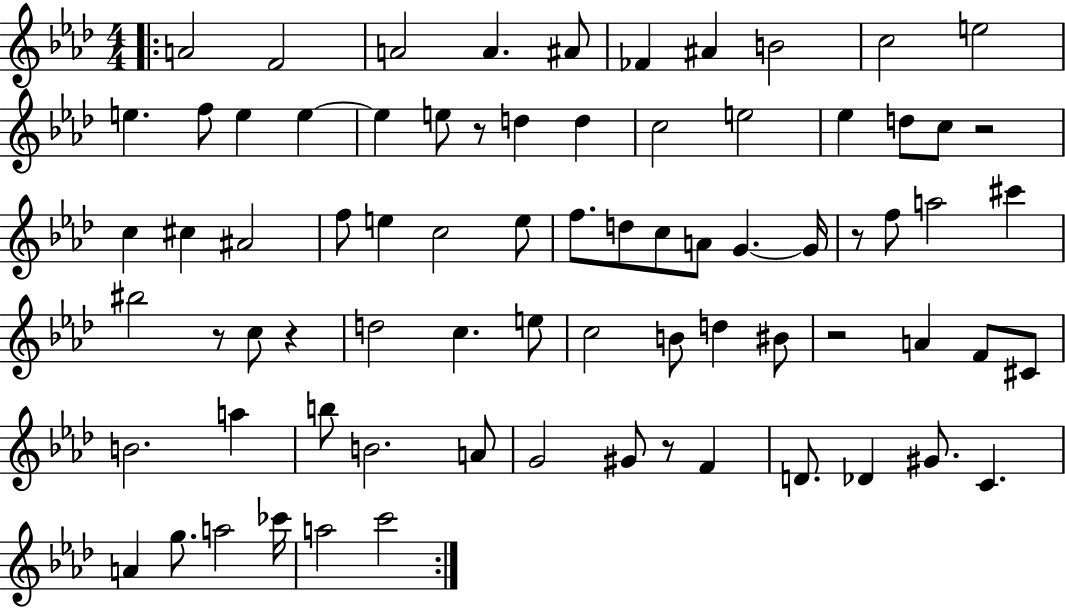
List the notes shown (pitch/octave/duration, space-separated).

A4/h F4/h A4/h A4/q. A#4/e Fb4/q A#4/q B4/h C5/h E5/h E5/q. F5/e E5/q E5/q E5/q E5/e R/e D5/q D5/q C5/h E5/h Eb5/q D5/e C5/e R/h C5/q C#5/q A#4/h F5/e E5/q C5/h E5/e F5/e. D5/e C5/e A4/e G4/q. G4/s R/e F5/e A5/h C#6/q B#5/h R/e C5/e R/q D5/h C5/q. E5/e C5/h B4/e D5/q B#4/e R/h A4/q F4/e C#4/e B4/h. A5/q B5/e B4/h. A4/e G4/h G#4/e R/e F4/q D4/e. Db4/q G#4/e. C4/q. A4/q G5/e. A5/h Cb6/s A5/h C6/h